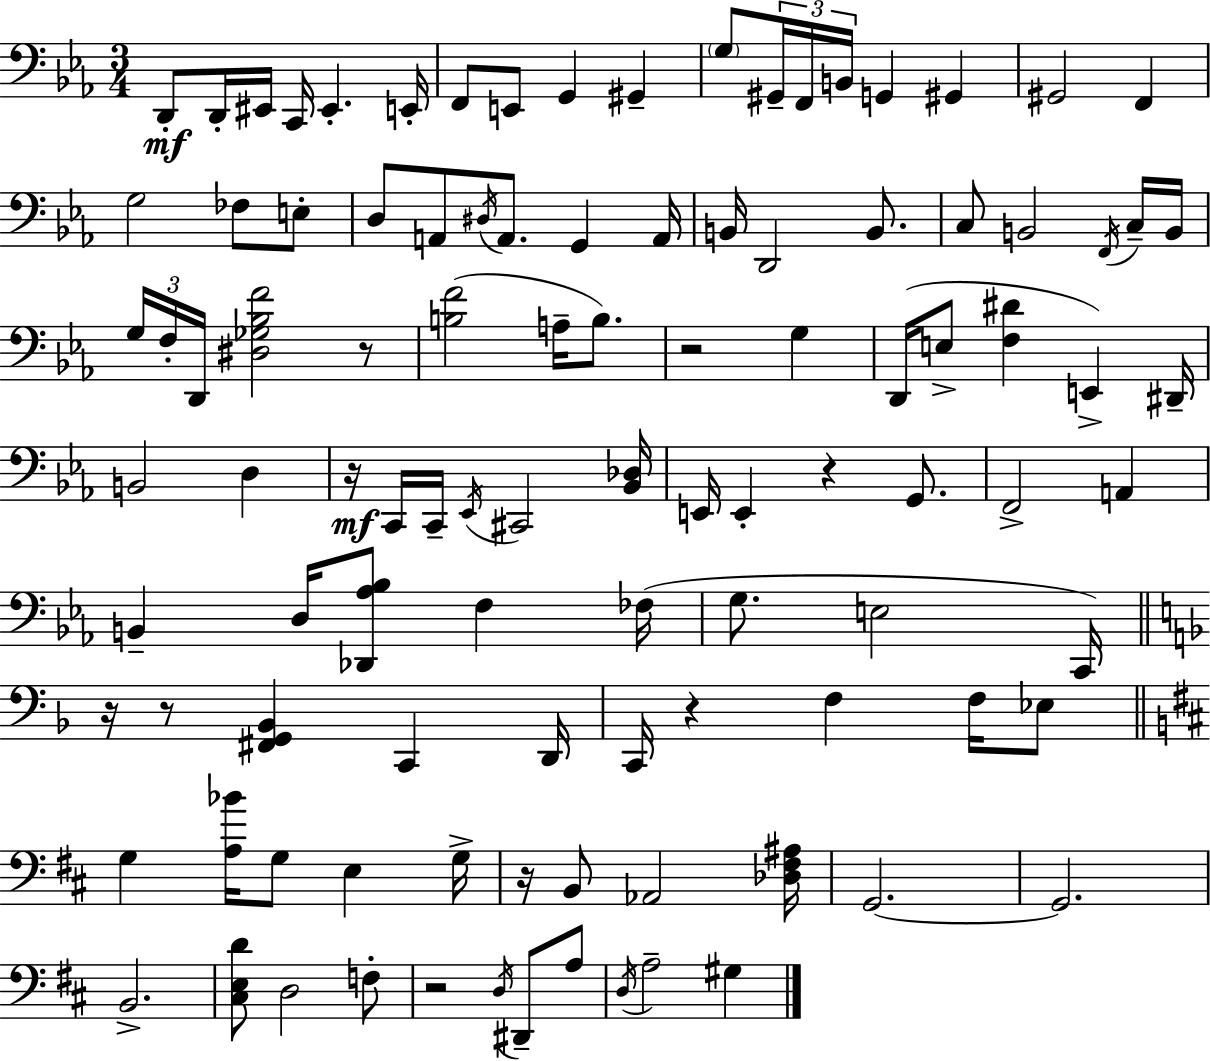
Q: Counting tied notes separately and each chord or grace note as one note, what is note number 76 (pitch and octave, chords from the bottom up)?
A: G3